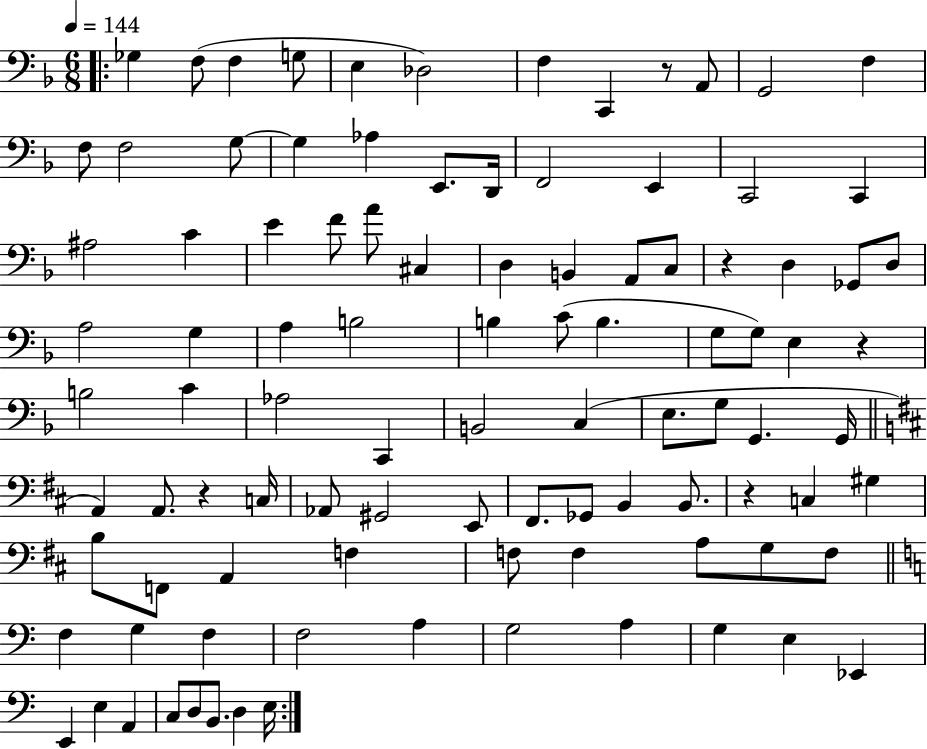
Gb3/q F3/e F3/q G3/e E3/q Db3/h F3/q C2/q R/e A2/e G2/h F3/q F3/e F3/h G3/e G3/q Ab3/q E2/e. D2/s F2/h E2/q C2/h C2/q A#3/h C4/q E4/q F4/e A4/e C#3/q D3/q B2/q A2/e C3/e R/q D3/q Gb2/e D3/e A3/h G3/q A3/q B3/h B3/q C4/e B3/q. G3/e G3/e E3/q R/q B3/h C4/q Ab3/h C2/q B2/h C3/q E3/e. G3/e G2/q. G2/s A2/q A2/e. R/q C3/s Ab2/e G#2/h E2/e F#2/e. Gb2/e B2/q B2/e. R/q C3/q G#3/q B3/e F2/e A2/q F3/q F3/e F3/q A3/e G3/e F3/e F3/q G3/q F3/q F3/h A3/q G3/h A3/q G3/q E3/q Eb2/q E2/q E3/q A2/q C3/e D3/e B2/e. D3/q E3/s